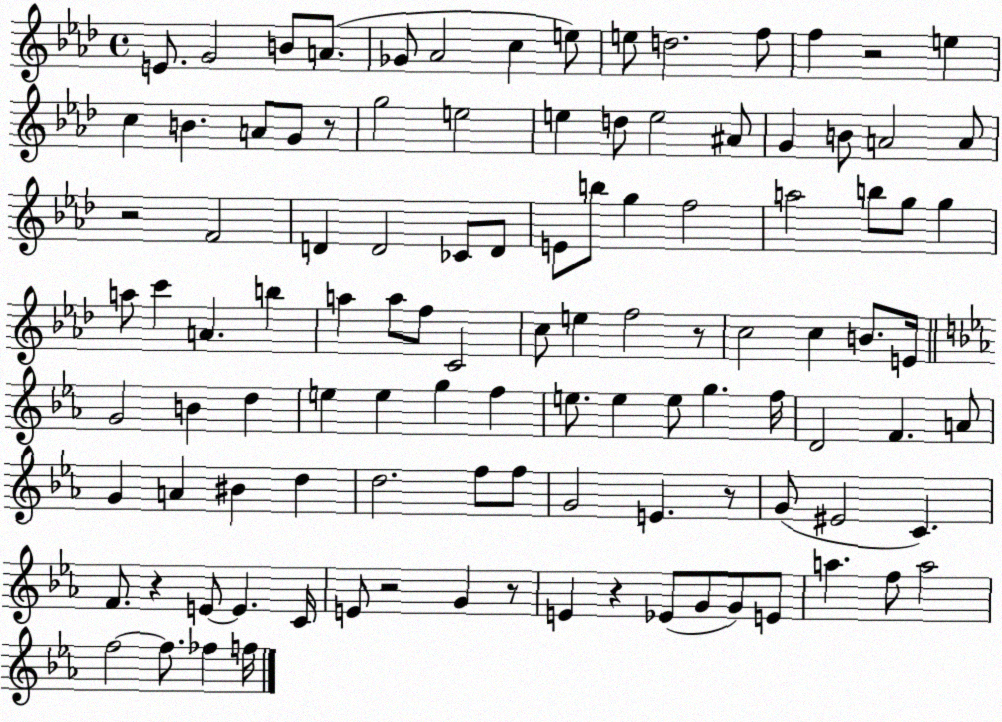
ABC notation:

X:1
T:
M:C
L:1/8
K:Ab
=E3/2 G4 =B (=A3/2 | _G A4 c2 =e) | =e =d6 f | f2 z4 =e2 |
c2 =B3 =A G z | g4 =e4 | =e2 =d =e4 ^A | G2 =B =A4 =A |
z4 F4 | =D2 =D4 _C =D | =E =b g2 f4 | =a4 =b g g2 |
=a c'2 =A3 =b2 | =a2 =a f C4 | c =e2 f4 z | c4 c2 =B3/2 =E/2 ||
K:Eb
G4 =B2 d2 | =e2 =e2 g2 f2 | =e3/2 =e2 =e g3 f/2 | D4 F3 =A |
G2 =A2 ^B2 d2 | d6 f f | G4 =E3 z | (G ^E4 C3) |
F3/2 z2 =E- =E3 C/2 | =E z4 G2 z | =E2 z2 (_E G G) =E | =a3 f =a4 |
f4- f3/2 _f2 =f/2 |]